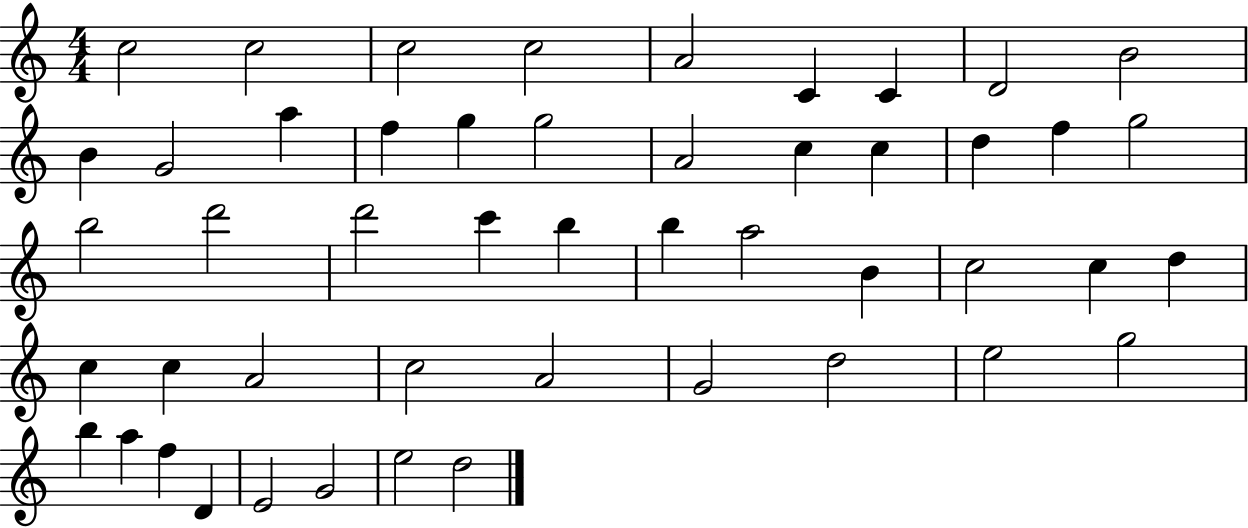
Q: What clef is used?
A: treble